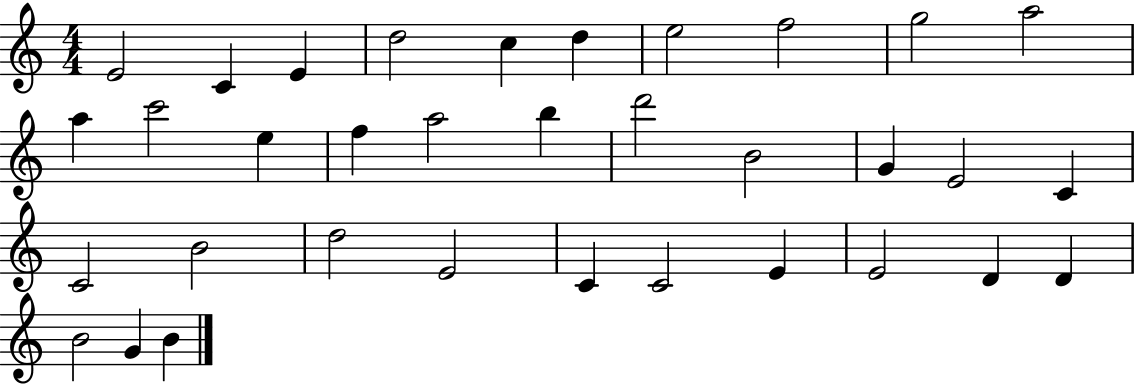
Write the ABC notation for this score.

X:1
T:
M:4/4
L:1/8
K:C
E4 C2 E2 | d4 c2 d2 | e4 f4 | g4 a4 |
a2 c'4 e2 | f2 a4 b2 | d'4 B4 | G2 E4 C2 |
C4 B4 | d4 E4 | C2 C4 E2 | E4 D2 D2 |
B4 G2 B2 |]